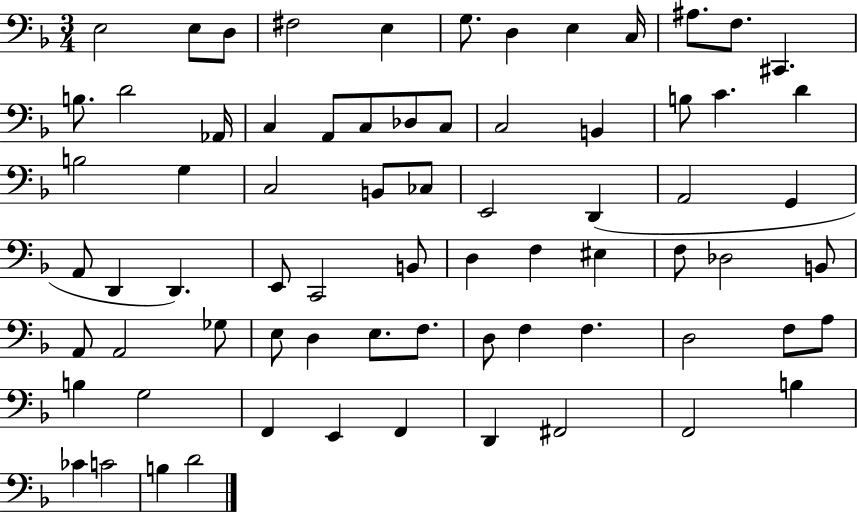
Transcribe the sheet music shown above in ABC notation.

X:1
T:
M:3/4
L:1/8
K:F clef=bass
E,4 E, D, | ^F,4 E,2 | G,3/2 D,2 E,2 C,/2 | ^A,3/2 F,3/2 ^C,,3 |
=B,3/2 D4 _A,,/2 | C,2 A,, C, _D, C, | C,4 =B,,2 | =B, C3 D2 |
=B,4 G,2 | C,4 =B,, _C, | E,,4 (D,,2 | A,,4 G,,2 |
A,, D,,2 D,,3) | E,, C,,4 =B,, | D,2 F,2 ^E,2 | F, _D,4 =B,, |
A,, A,,4 _G, | E, D,2 E,3/2 F,3/2 | D, F,2 F,3 | D,4 F, A, |
=B,2 G,4 | F,,2 E,,2 F,,2 | D,,2 ^F,,4 | F,,4 =B,2 |
_C2 =C4 | =B,2 D4 |]